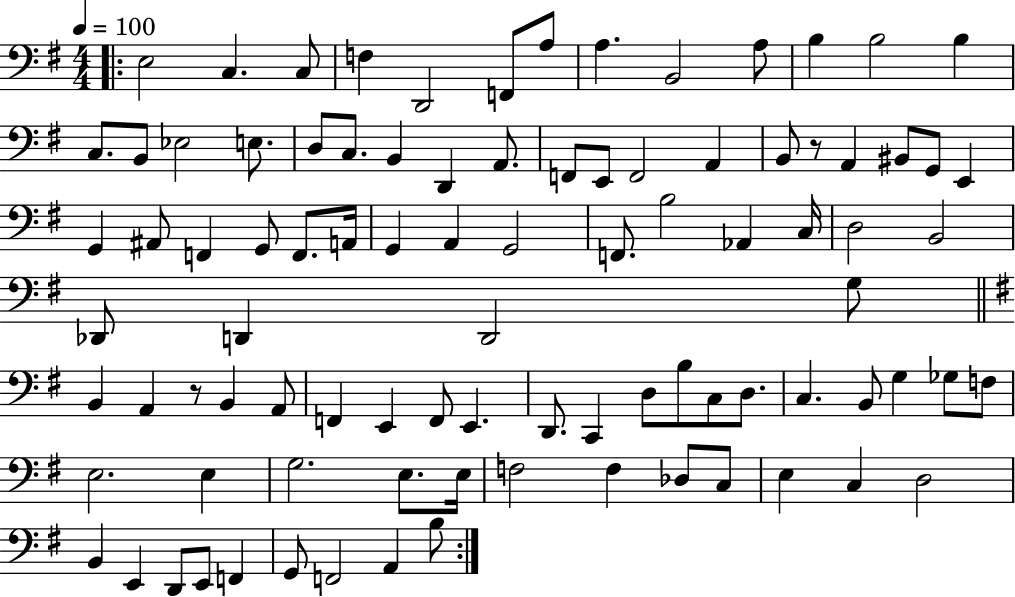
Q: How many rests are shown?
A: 2